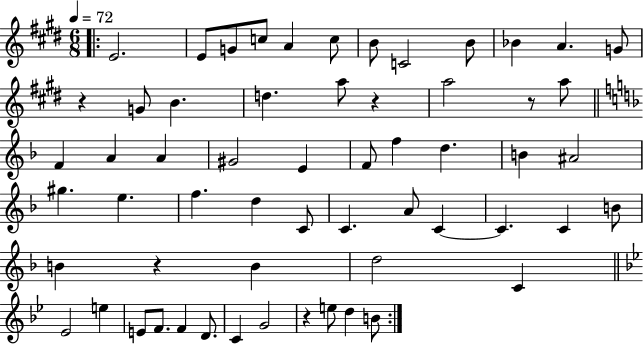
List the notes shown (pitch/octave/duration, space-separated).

E4/h. E4/e G4/e C5/e A4/q C5/e B4/e C4/h B4/e Bb4/q A4/q. G4/e R/q G4/e B4/q. D5/q. A5/e R/q A5/h R/e A5/e F4/q A4/q A4/q G#4/h E4/q F4/e F5/q D5/q. B4/q A#4/h G#5/q. E5/q. F5/q. D5/q C4/e C4/q. A4/e C4/q C4/q. C4/q B4/e B4/q R/q B4/q D5/h C4/q Eb4/h E5/q E4/e F4/e. F4/q D4/e. C4/q G4/h R/q E5/e D5/q B4/e